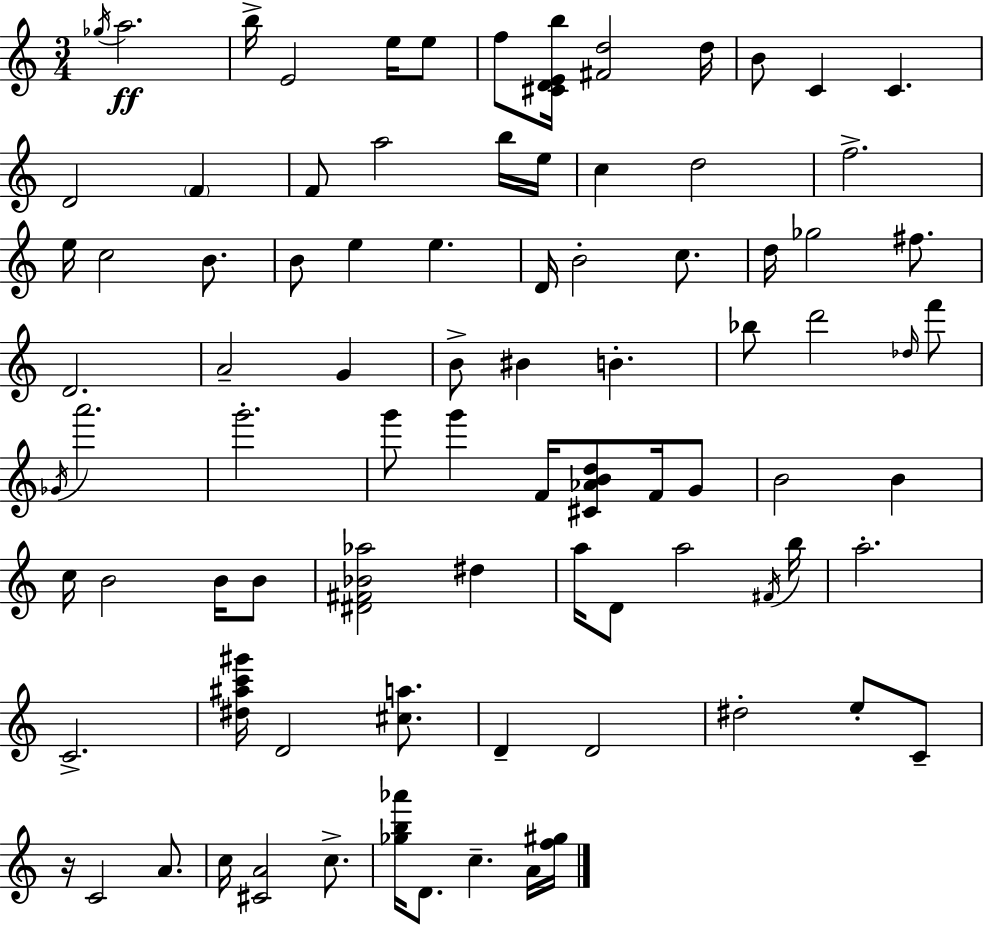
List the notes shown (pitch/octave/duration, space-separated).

{Gb5/s} A5/h. B5/s E4/h E5/s E5/e F5/e [C#4,D4,E4,B5]/s [F#4,D5]/h D5/s B4/e C4/q C4/q. D4/h F4/q F4/e A5/h B5/s E5/s C5/q D5/h F5/h. E5/s C5/h B4/e. B4/e E5/q E5/q. D4/s B4/h C5/e. D5/s Gb5/h F#5/e. D4/h. A4/h G4/q B4/e B#4/q B4/q. Bb5/e D6/h {Db5/s} F6/e {Gb4/s} A6/h. G6/h. G6/e G6/q F4/s [C#4,Ab4,B4,D5]/e F4/s G4/e B4/h B4/q C5/s B4/h B4/s B4/e [D#4,F#4,Bb4,Ab5]/h D#5/q A5/s D4/e A5/h {F#4/s} B5/s A5/h. C4/h. [D#5,A#5,C6,G#6]/s D4/h [C#5,A5]/e. D4/q D4/h D#5/h E5/e C4/e R/s C4/h A4/e. C5/s [C#4,A4]/h C5/e. [Gb5,B5,Ab6]/s D4/e. C5/q. A4/s [F5,G#5]/s